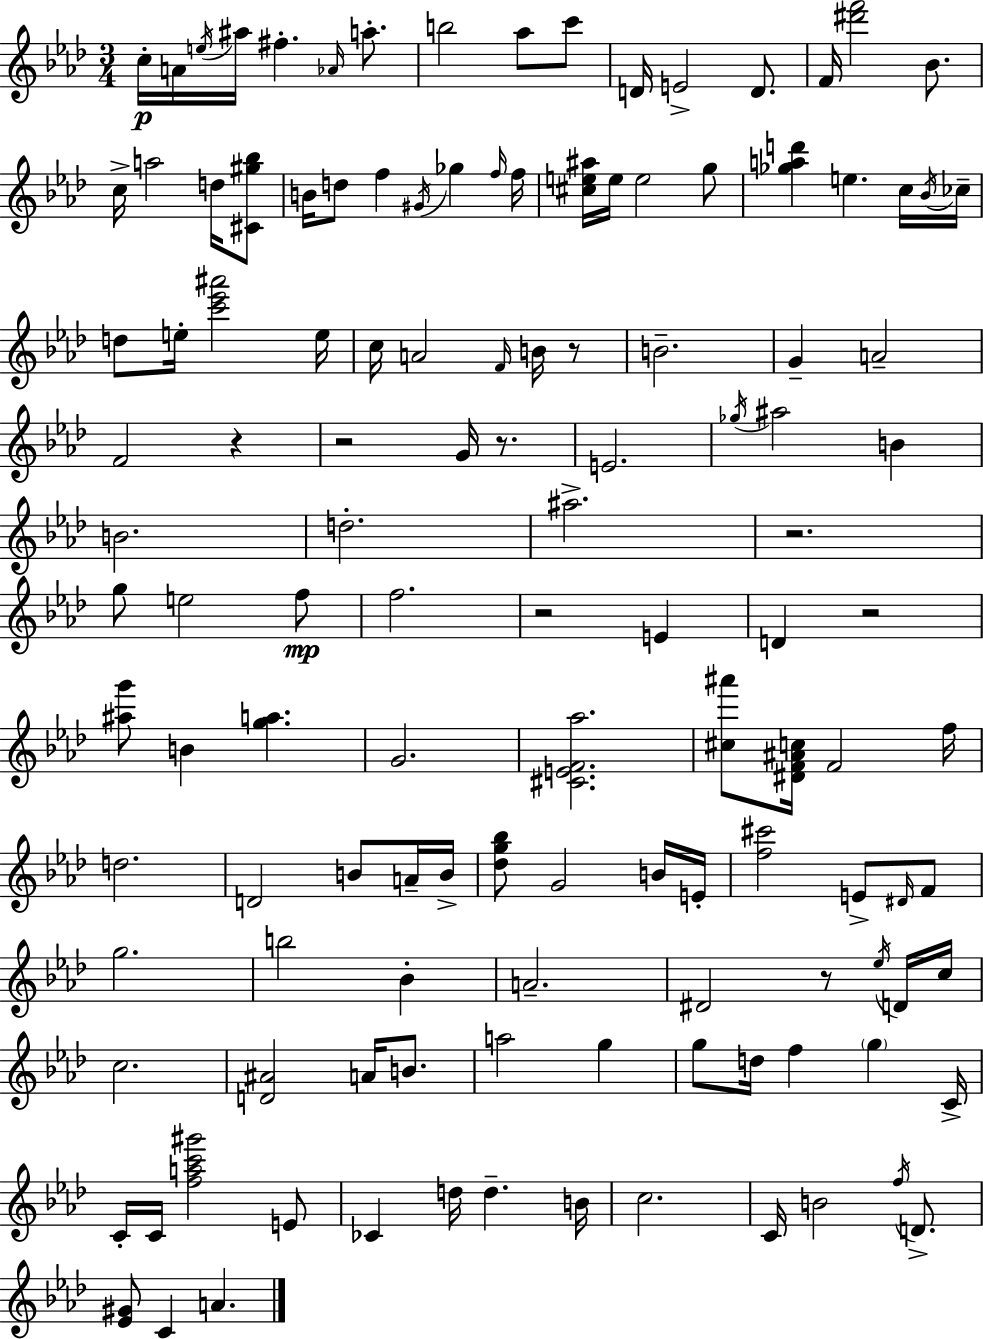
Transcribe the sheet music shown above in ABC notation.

X:1
T:
M:3/4
L:1/8
K:Fm
!p!.c/2 =A/2 {/=e/2} ^a/2 .^f3 {_A/2} .=a3/2 | =b4 a c' | =D/2 !accent!=E4 =D3/2 | F/2 [^d'f']4 B3/2 |
!accent!c/2 =a4 =d/2 [^C^gb] | =B/2 =d f2 {/^G/2} _g2 {f/2} f/2 | [^c=e^a]/2 =e/2 =e4 g | [_g=a=d']2 =e3 c/2 {/B/2} !tenuto!_c/2 |
=d .=e/2 [c'_e'^a']4 =e/2 | c/2 =A4 {F/2} =B/2 z | !tenuto!=B6 | !tenuto!G2 !tenuto!=A4 |
F4 z2 | z4 G/2 z3/2 | =E6 | {/_g/2} ^a4 =B2 |
=B6 | .=d6 | !accent!^a6 | z6 |
g =e4 !mp!f | f6 | z4 =E2 | =D2 z4 |
[^ag'] =B2 [g=a]3 | G6 | [^C=EFa]6 | [^c^a'] [^DF^A=c]/2 F4 f/2 |
=d6 | =D4 =B !tenuto!=A/2 !accent!=B/2 | [dgb] G4 =B/2 .=E/2 | [f^c']4 !accent!=E {^D/2} F |
g6 | =b4 ._B2 | !tenuto!=A6 | ^D4 z {/e/2} =D/2 c/2 |
c6 | [=D^A]4 =A/2 =B3/2 | =a4 g2 | g =d/2 f2 g2 !accent!C/2 |
.C/2 C/2 [f=ac'^g']4 =E | _C2 =d/2 !tenuto!=d3 =B/2 | c6 | C/2 =B4 {/f/2} !accent!=D3/2 |
[E^G] C2 =A3 |]